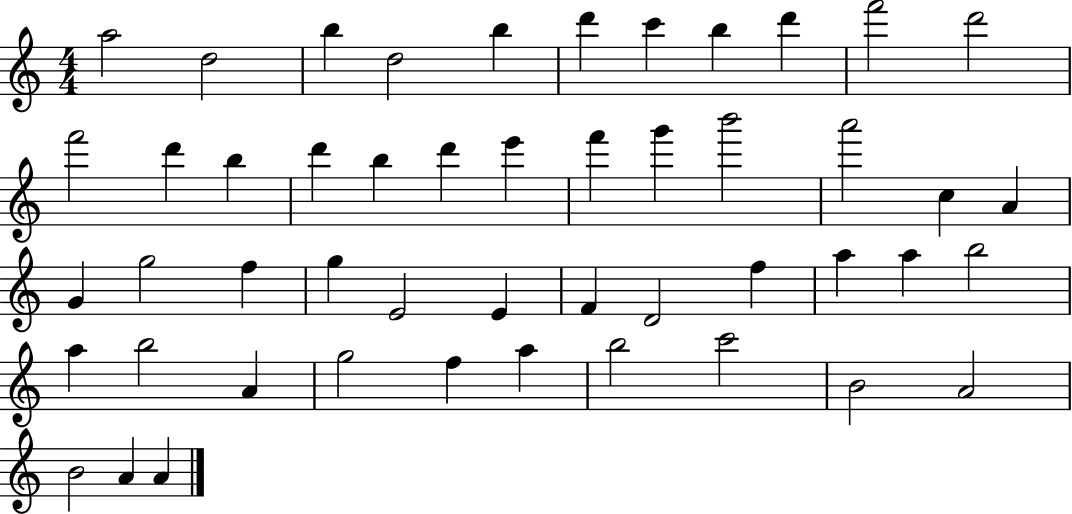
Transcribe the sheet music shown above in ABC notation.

X:1
T:
M:4/4
L:1/8
K:C
a4 d4 | b2 d4 b2 | d'2 c'2 b2 d'2 | f'4 d'4 |
f'4 d'2 b2 | d'2 b2 d'2 e'2 | f'2 g'2 b'4 | a'4 c2 A2 |
G2 g4 f2 | g2 E4 E2 | F2 D4 f2 | a2 a2 b4 |
a2 b4 A2 | g4 f2 a2 | b4 c'4 | B4 A4 |
B4 A2 A2 |]